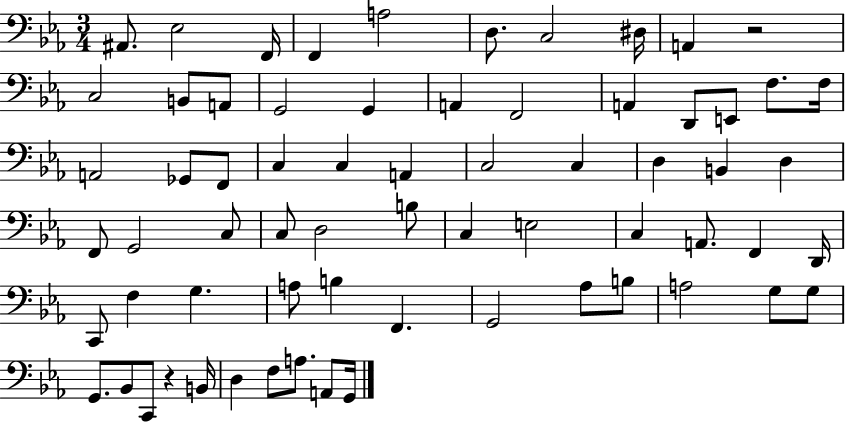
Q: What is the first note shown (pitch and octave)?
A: A#2